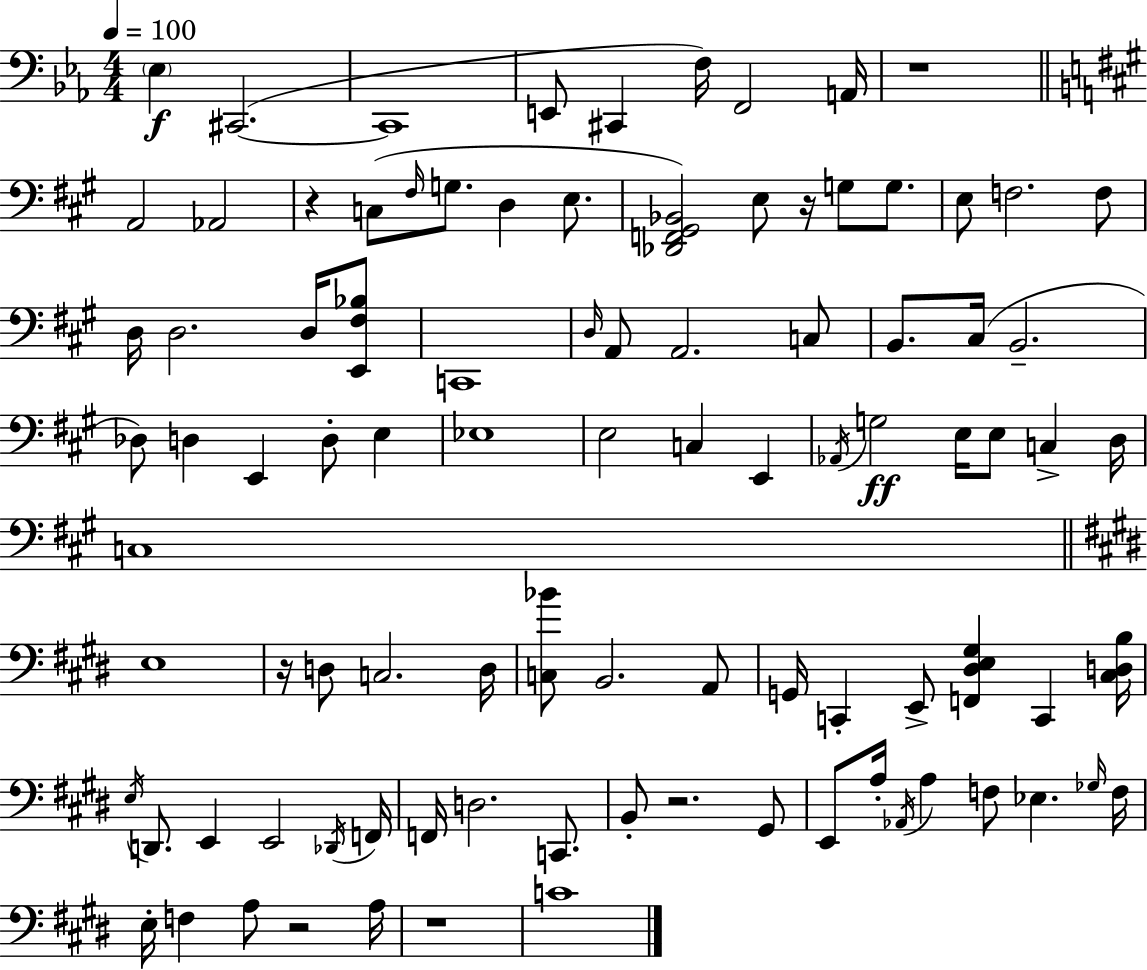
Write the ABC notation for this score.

X:1
T:
M:4/4
L:1/8
Q:1/4=100
K:Eb clef=bass
!f!E,2 (^C,,6- | ^C,,8 | =E,, ^C,,2 F,/2) F,,4 =A,,/2 | z8 ||
K:A clef=bass
A,,4 _A,,4 | z2 (=C, {F,/2} =G,3/2 D,2 E,3/2 | [_D,,=F,,G,,_B,,]4) E, z/2 =G, =G,3/2 | E, =F,6 =F, |
D,/2 D,6 D,/2 [E,,F,_B,] | =C,,8 | {D,/2} A,, A,,6 =C, | B,,3/2 (C,/2 !tenuto!B,,6 |
_D,) =D,2 E,,2 .=D, E,2 | _E,8 | E,4 =C,2 E,,2 | {/_A,,/2} !ff!=G,4 E,/2 E, !accent!=C,2 D,/2 |
=C,8 ||
K:E clef=bass
E,8 | z/2 =D, =C,6 =D,/2 | [=C,_B] =B,,6 A,, | =G,,/2 .=C,,2 !accent!E,, [=F,,D,E,^G,]2 =C,,2 [^C,=D,B,]/2 |
{/E,/2} =D,,3/2 E,,2 E,,4 {/_D,,/2} =F,,/2 | =F,,/2 =D,6 =C,,3/2 | .B,, z6 G,, | E,, .A,/2 {/_A,,/2} =A,2 =F, _E,3 {_G,/2} =F,/2 |
.E,/2 =F,2 A, z4 A,/2 | z8 | =C8 |]